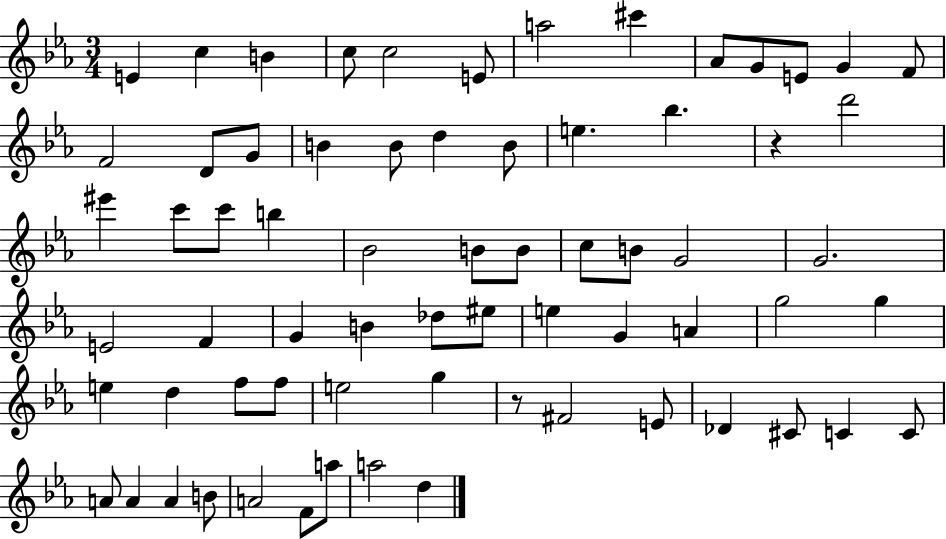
{
  \clef treble
  \numericTimeSignature
  \time 3/4
  \key ees \major
  e'4 c''4 b'4 | c''8 c''2 e'8 | a''2 cis'''4 | aes'8 g'8 e'8 g'4 f'8 | \break f'2 d'8 g'8 | b'4 b'8 d''4 b'8 | e''4. bes''4. | r4 d'''2 | \break eis'''4 c'''8 c'''8 b''4 | bes'2 b'8 b'8 | c''8 b'8 g'2 | g'2. | \break e'2 f'4 | g'4 b'4 des''8 eis''8 | e''4 g'4 a'4 | g''2 g''4 | \break e''4 d''4 f''8 f''8 | e''2 g''4 | r8 fis'2 e'8 | des'4 cis'8 c'4 c'8 | \break a'8 a'4 a'4 b'8 | a'2 f'8 a''8 | a''2 d''4 | \bar "|."
}